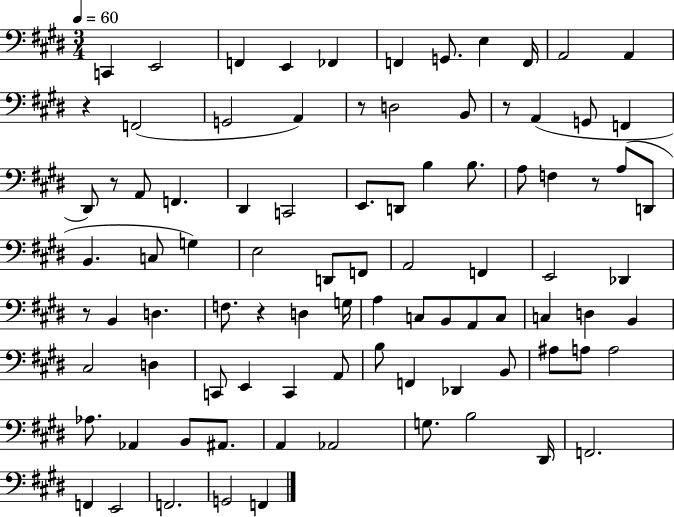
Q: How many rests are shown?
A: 7